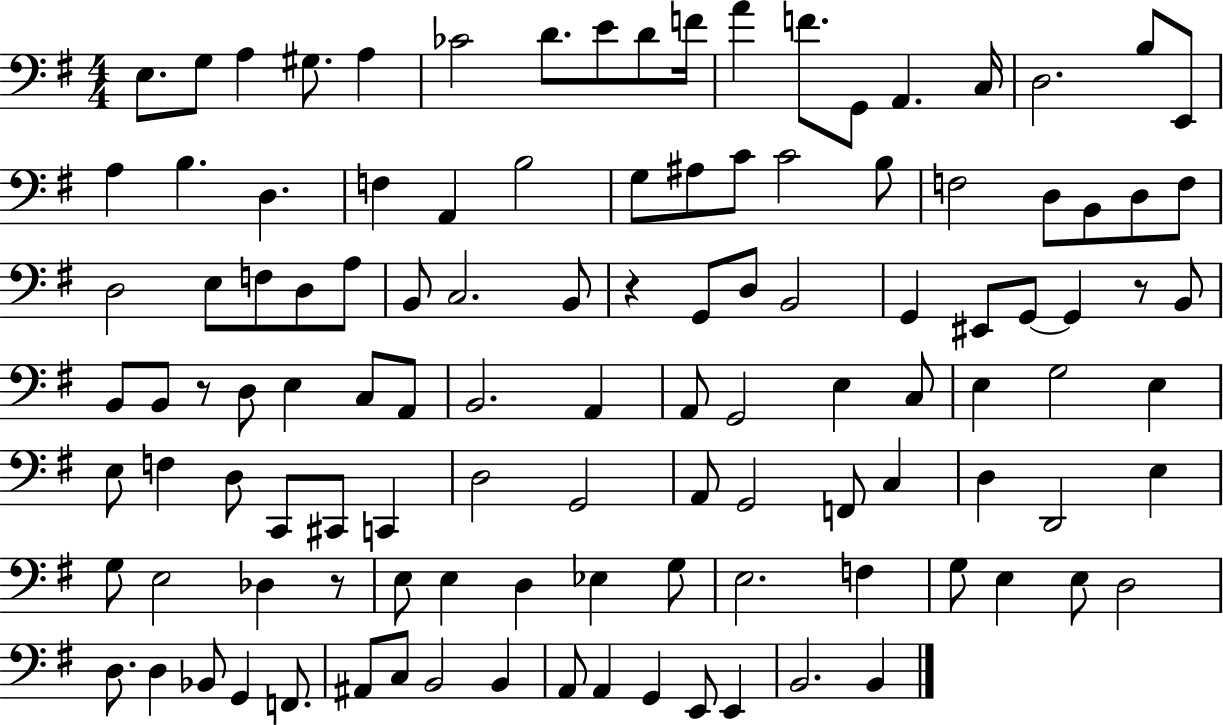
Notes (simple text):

E3/e. G3/e A3/q G#3/e. A3/q Cb4/h D4/e. E4/e D4/e F4/s A4/q F4/e. G2/e A2/q. C3/s D3/h. B3/e E2/e A3/q B3/q. D3/q. F3/q A2/q B3/h G3/e A#3/e C4/e C4/h B3/e F3/h D3/e B2/e D3/e F3/e D3/h E3/e F3/e D3/e A3/e B2/e C3/h. B2/e R/q G2/e D3/e B2/h G2/q E#2/e G2/e G2/q R/e B2/e B2/e B2/e R/e D3/e E3/q C3/e A2/e B2/h. A2/q A2/e G2/h E3/q C3/e E3/q G3/h E3/q E3/e F3/q D3/e C2/e C#2/e C2/q D3/h G2/h A2/e G2/h F2/e C3/q D3/q D2/h E3/q G3/e E3/h Db3/q R/e E3/e E3/q D3/q Eb3/q G3/e E3/h. F3/q G3/e E3/q E3/e D3/h D3/e. D3/q Bb2/e G2/q F2/e. A#2/e C3/e B2/h B2/q A2/e A2/q G2/q E2/e E2/q B2/h. B2/q